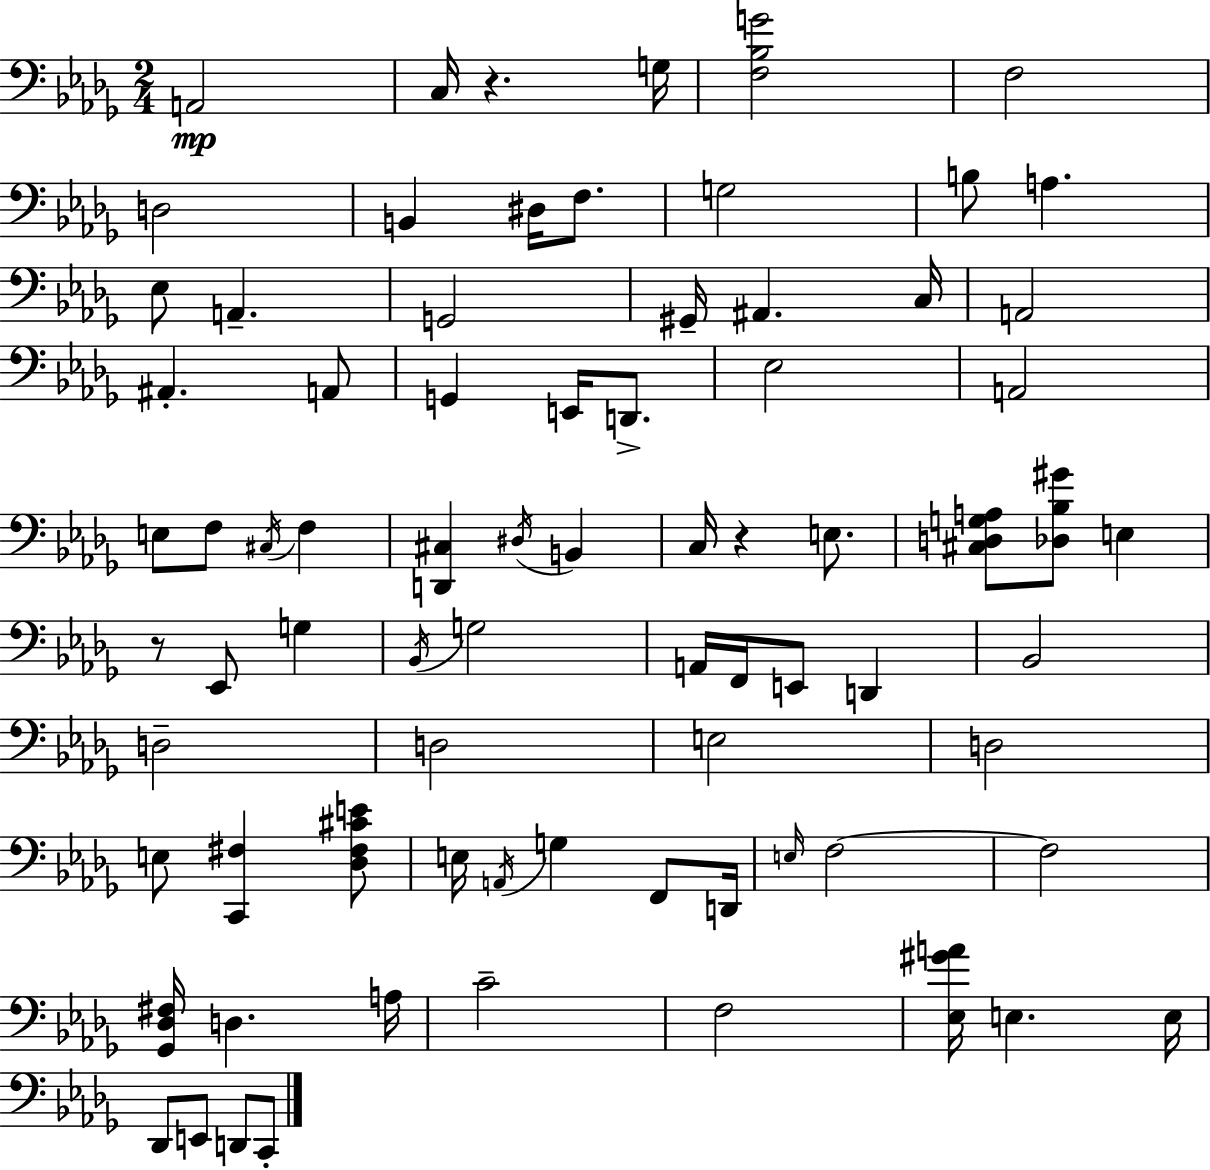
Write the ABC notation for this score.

X:1
T:
M:2/4
L:1/8
K:Bbm clef=bass
!mp!=A,,4 | C,/2 z3 =G,/2 | [F,B,=G]4 | F,4 |
=D,4 | =B,,2 ^D,/2 F,3/2 | =G,4 | =B, =A,3 |
E, !tenuto!=A,,3 | =G,,4 | !tenuto!^G,,/2 ^A,,3 C,/2 | =A,,4 |
.^A,,3 =A,, | =G,,2 =E,,/2 !accent!=D,,3/2 | E,4 | =A,,4 |
=E, F, {/^C,/2} F,2 | [=D,,^C,]2 {/^D,/2} =B,,2 | C,/2 z2 =E,3/2 | [^C,=D,=G,=A,] [_D,B,^G] =E,2 |
z E,, =G,2 | {/B,,/2} =G,4 | =A,,/2 F,,/2 =E,, =D,,2 | B,,4 |
!tenuto!=D,4 | =D,4 | =E,4 | =D,4 |
=E, [C,,^F,]2 [D,^F,^C=E] | =E,/2 {/=A,,/2} =G,2 F,, =D,,/2 | {=E,/2} F,4- | F,4 |
[G,,D,^F,]/2 =D,3 =A,/2 | !tenuto!C4 | F,4 | [E,^G=A]/2 =E,3 =E,/2 |
D,, =E,, =D,, .C,, |]